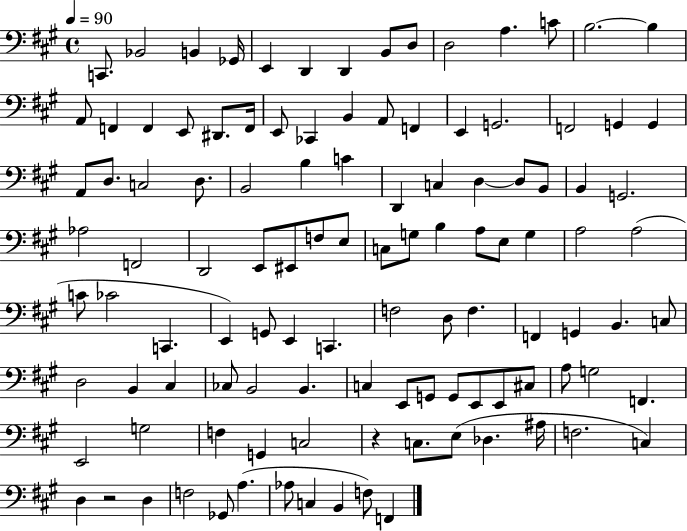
C2/e. Bb2/h B2/q Gb2/s E2/q D2/q D2/q B2/e D3/e D3/h A3/q. C4/e B3/h. B3/q A2/e F2/q F2/q E2/e D#2/e. F2/s E2/e Cb2/q B2/q A2/e F2/q E2/q G2/h. F2/h G2/q G2/q A2/e D3/e. C3/h D3/e. B2/h B3/q C4/q D2/q C3/q D3/q D3/e B2/e B2/q G2/h. Ab3/h F2/h D2/h E2/e E#2/e F3/e E3/e C3/e G3/e B3/q A3/e E3/e G3/q A3/h A3/h C4/e Cb4/h C2/q. E2/q G2/e E2/q C2/q. F3/h D3/e F3/q. F2/q G2/q B2/q. C3/e D3/h B2/q C#3/q Cb3/e B2/h B2/q. C3/q E2/e G2/e G2/e E2/e E2/e C#3/e A3/e G3/h F2/q. E2/h G3/h F3/q G2/q C3/h R/q C3/e. E3/e Db3/q. A#3/s F3/h. C3/q D3/q R/h D3/q F3/h Gb2/e A3/q. Ab3/e C3/q B2/q F3/e F2/q